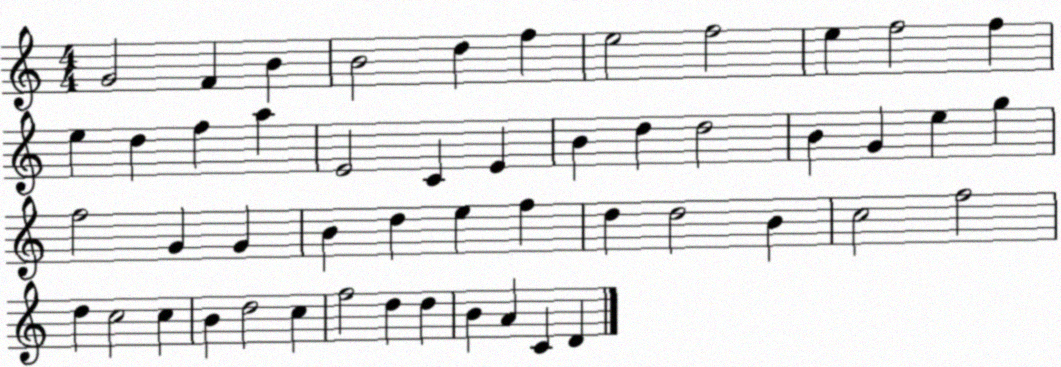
X:1
T:
M:4/4
L:1/8
K:C
G4 F2 B2 | B4 d2 f2 | e4 f4 | e2 f4 f2 |
e2 d2 f2 a2 | E4 C2 E2 | B2 d2 d4 | B2 G2 e2 g2 |
f4 G2 G2 | B2 d2 e2 f2 | d2 d4 B2 | c4 f4 |
d2 c4 c2 | B2 d4 c2 | f4 d2 d2 | B2 A2 C2 D2 |]